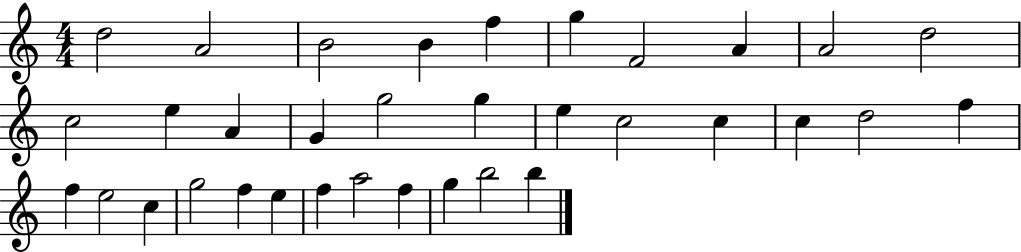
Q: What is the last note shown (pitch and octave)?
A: B5